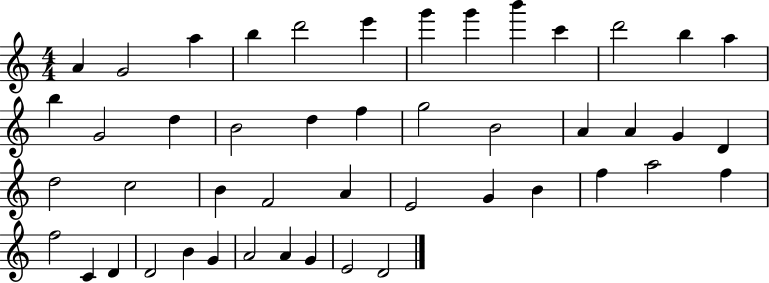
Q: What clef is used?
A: treble